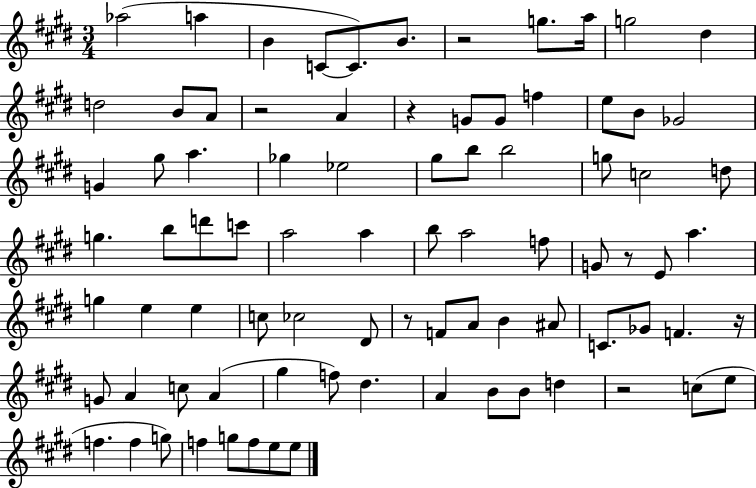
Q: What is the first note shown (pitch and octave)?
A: Ab5